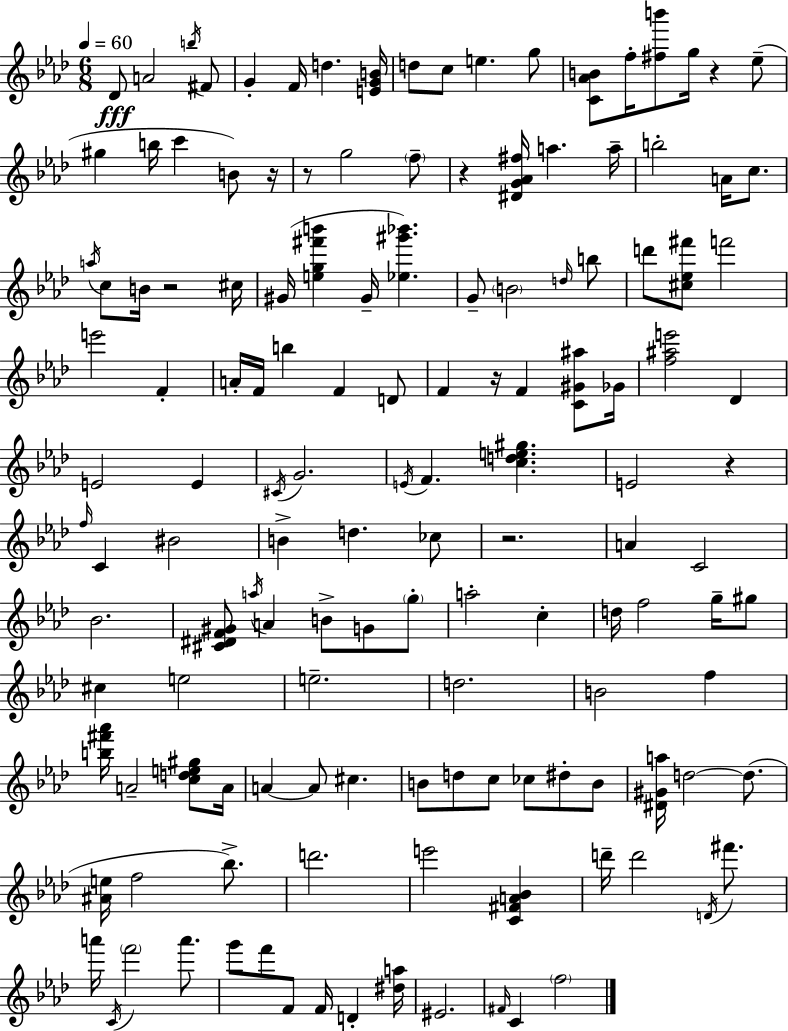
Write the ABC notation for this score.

X:1
T:
M:6/8
L:1/8
Q:1/4=60
K:Ab
!fff!D =A4 {/=b/2} ^F | .G2 F/2 =d3 [=EG=B]/2 | =d c =e3 g | [CA=B] .f/2 [^f=b'] g/2 z2 (!tenuto!e |
^g2 =b/2 c'2 =B) z/2 | z g4 !tenuto!f | z2 [^DGA^f]/2 =a3 !tenuto!=a/2 | .=b4 =A/2 c3/2 |
{/=a/2} c =B/2 z4 ^c/2 | (^G/2 [=e=g^f'=b']2 !tenuto!^G/2 [_e^g'_b']3) | !tenuto!G =B4 {=d/2} =b | =d' [^ce^f'] =f'4 |
=e'4 .F2 | .=A/2 F/2 =b2 F2 =D | F2 z/2 F2 [C^G^a] _G/2 | [f^a=e']4 D2 |
=E4 =E2 | {/^C/2} G6 | {/=E/2} F3 [c=d=e^g]3 | =E4 z2 |
{f/2} C2 ^B4 | !accent!=B2 =d3 _c | z6 | =A2 C4 |
B6 | [^C^DF^G] {/=a/2} =A2 !accent!=B =G .=g | .=a4 .c2 | =d/2 f4 !tenuto!g/2 ^g |
^c2 =e4 | !tenuto!=e6 | =d6 | =B4 f2 |
[=b^f'a']/2 !tenuto!=A4 [c=d=e^g] =A/2 | =A2- =A ^c3 | =B =d c _c .^d =B | [^D^G=a]/2 =d4- (=d3/2 |
[^A=e]/2 f4 !accent!b3/2) | =d'6 | =e'4 [C^F=AB]2 | !tenuto!=d'/2 =d'4 {/=D/2} ^f'3/2 |
=a'/2 {/C/2} f'4 =a'3/2 | g' f' F F/2 .=D2 [^d=a]/2 | ^E6 | {^F/2} C2 =f4 |]